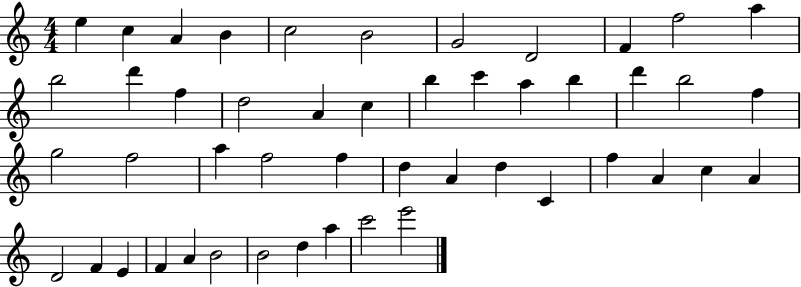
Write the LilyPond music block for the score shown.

{
  \clef treble
  \numericTimeSignature
  \time 4/4
  \key c \major
  e''4 c''4 a'4 b'4 | c''2 b'2 | g'2 d'2 | f'4 f''2 a''4 | \break b''2 d'''4 f''4 | d''2 a'4 c''4 | b''4 c'''4 a''4 b''4 | d'''4 b''2 f''4 | \break g''2 f''2 | a''4 f''2 f''4 | d''4 a'4 d''4 c'4 | f''4 a'4 c''4 a'4 | \break d'2 f'4 e'4 | f'4 a'4 b'2 | b'2 d''4 a''4 | c'''2 e'''2 | \break \bar "|."
}